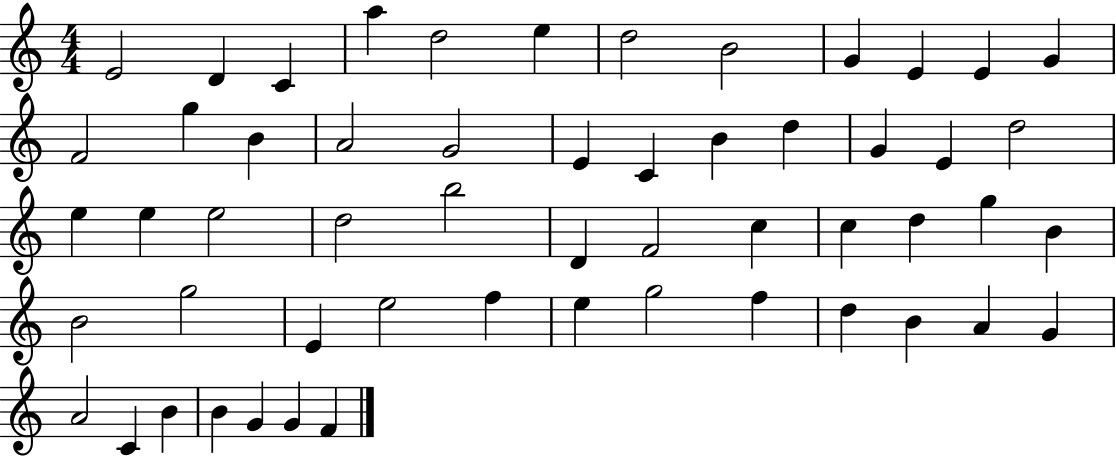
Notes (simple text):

E4/h D4/q C4/q A5/q D5/h E5/q D5/h B4/h G4/q E4/q E4/q G4/q F4/h G5/q B4/q A4/h G4/h E4/q C4/q B4/q D5/q G4/q E4/q D5/h E5/q E5/q E5/h D5/h B5/h D4/q F4/h C5/q C5/q D5/q G5/q B4/q B4/h G5/h E4/q E5/h F5/q E5/q G5/h F5/q D5/q B4/q A4/q G4/q A4/h C4/q B4/q B4/q G4/q G4/q F4/q